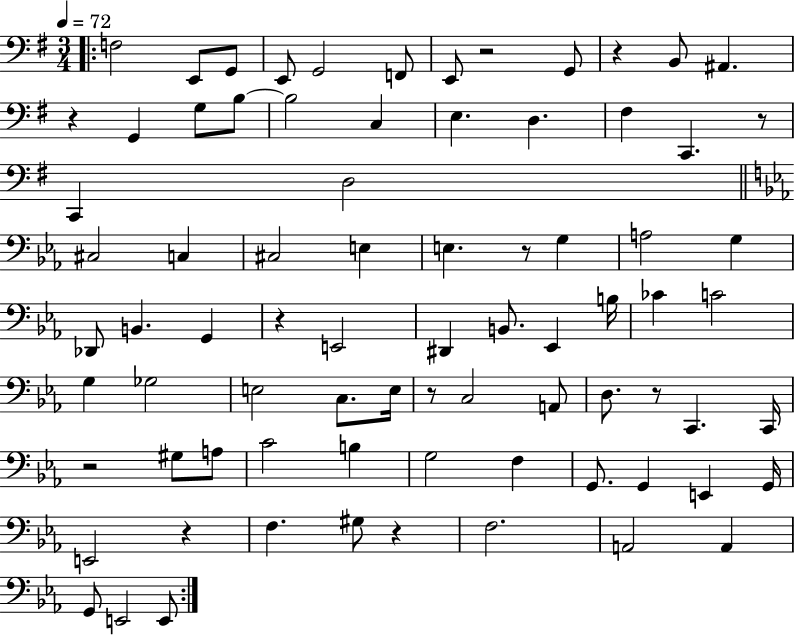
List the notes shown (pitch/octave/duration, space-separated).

F3/h E2/e G2/e E2/e G2/h F2/e E2/e R/h G2/e R/q B2/e A#2/q. R/q G2/q G3/e B3/e B3/h C3/q E3/q. D3/q. F#3/q C2/q. R/e C2/q D3/h C#3/h C3/q C#3/h E3/q E3/q. R/e G3/q A3/h G3/q Db2/e B2/q. G2/q R/q E2/h D#2/q B2/e. Eb2/q B3/s Cb4/q C4/h G3/q Gb3/h E3/h C3/e. E3/s R/e C3/h A2/e D3/e. R/e C2/q. C2/s R/h G#3/e A3/e C4/h B3/q G3/h F3/q G2/e. G2/q E2/q G2/s E2/h R/q F3/q. G#3/e R/q F3/h. A2/h A2/q G2/e E2/h E2/e